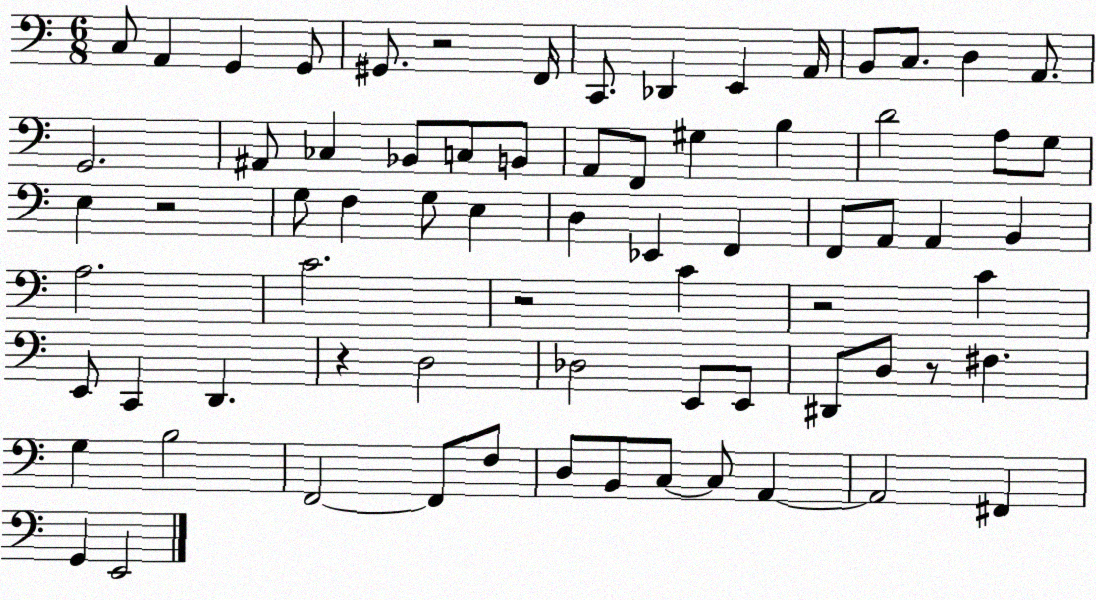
X:1
T:
M:6/8
L:1/8
K:C clef=bass
C, A,,2 G,,2 G,, | ^G,,3/2 z4 F,,/2 | C,,3/2 _D,,2 E,,2 A,,/2 | B,, C,3/2 D,2 A,,3/2 |
G,,6 | ^A,, _C,2 _B,, =C, =B,, | A,, F,, ^G,2 B,2 | D4 A, G, |
E,2 z4 | G, F,2 G, E,2 | D,2 _E,,2 F,,2 | F,, A,, A,,2 B,,2 |
A,6 | C6 | z4 C2 | z4 C2 |
E,, C,,2 D,,3 | z2 D,4 | _D,4 E,, E,, | ^D,, =D, z ^F,3 |
G,2 B,4 | F,,4- F,, F, | D, B,, C,- C, A,,2- | A,,4 ^F,,2 |
G,,2 E,,4 |]